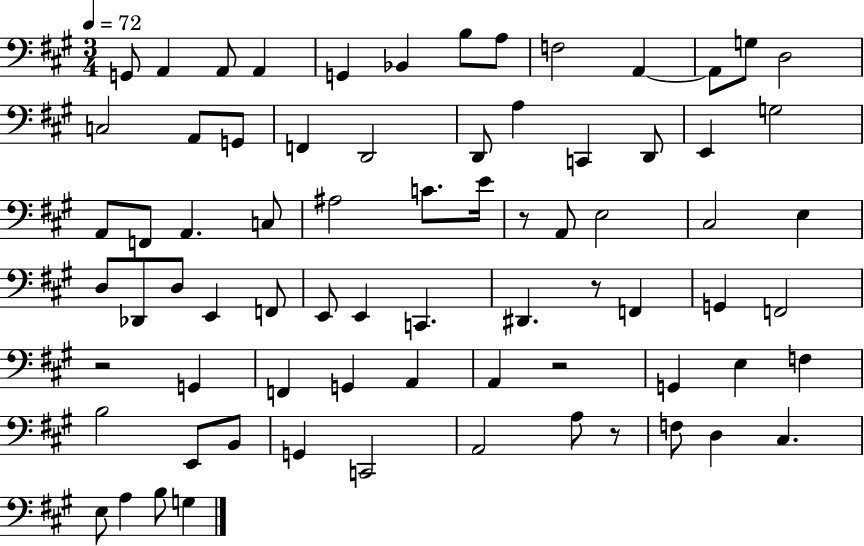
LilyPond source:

{
  \clef bass
  \numericTimeSignature
  \time 3/4
  \key a \major
  \tempo 4 = 72
  g,8 a,4 a,8 a,4 | g,4 bes,4 b8 a8 | f2 a,4~ | a,8 g8 d2 | \break c2 a,8 g,8 | f,4 d,2 | d,8 a4 c,4 d,8 | e,4 g2 | \break a,8 f,8 a,4. c8 | ais2 c'8. e'16 | r8 a,8 e2 | cis2 e4 | \break d8 des,8 d8 e,4 f,8 | e,8 e,4 c,4. | dis,4. r8 f,4 | g,4 f,2 | \break r2 g,4 | f,4 g,4 a,4 | a,4 r2 | g,4 e4 f4 | \break b2 e,8 b,8 | g,4 c,2 | a,2 a8 r8 | f8 d4 cis4. | \break e8 a4 b8 g4 | \bar "|."
}